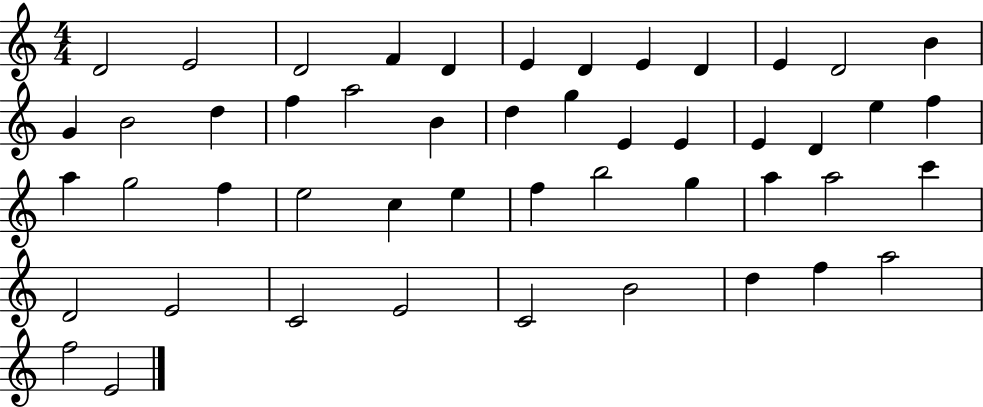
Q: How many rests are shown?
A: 0